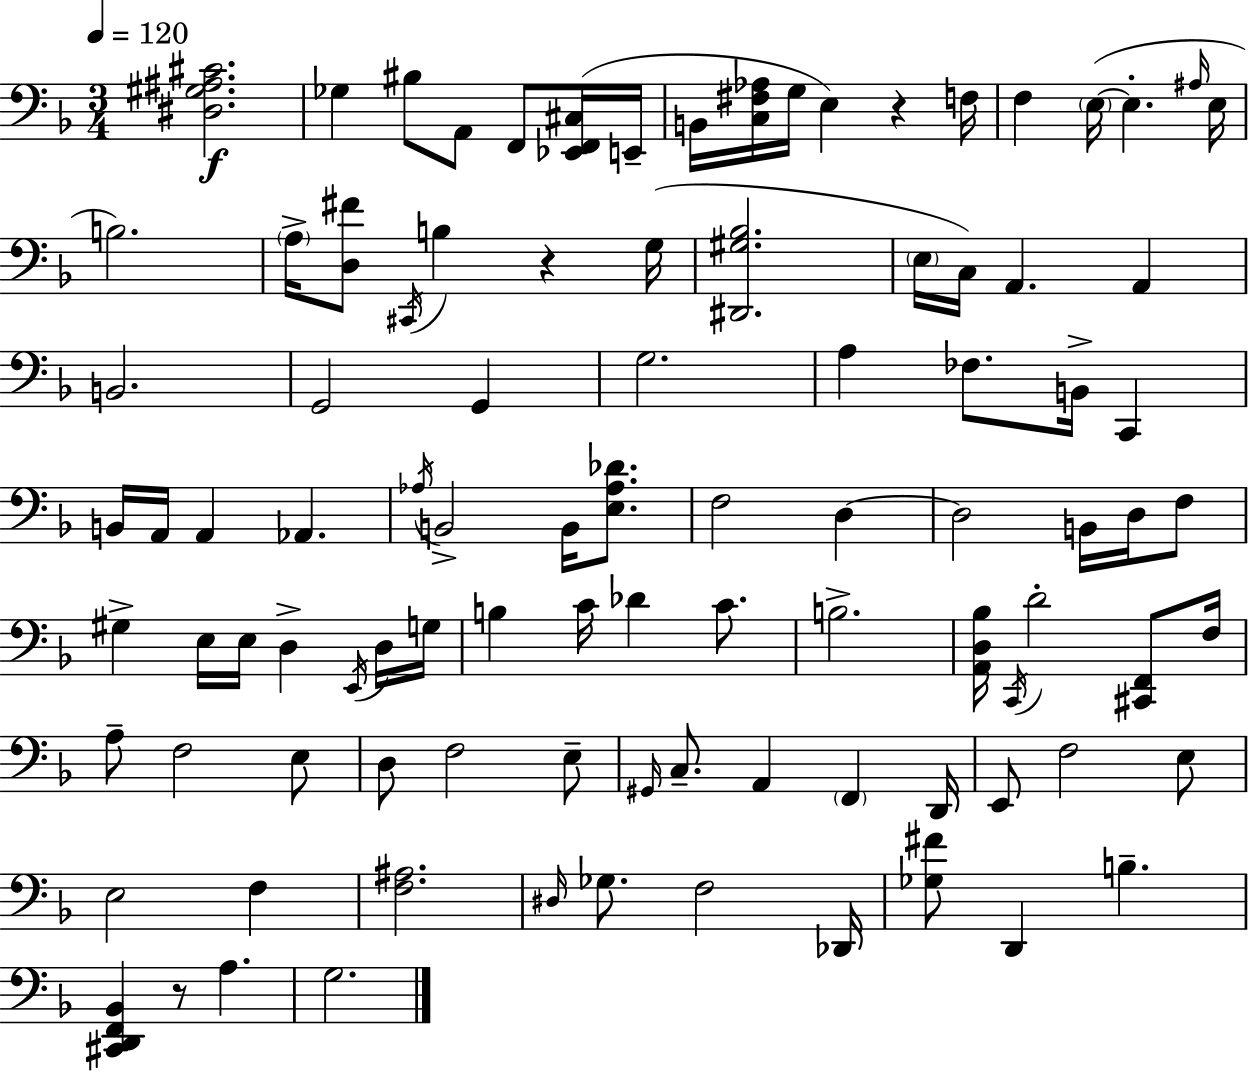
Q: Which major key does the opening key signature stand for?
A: F major